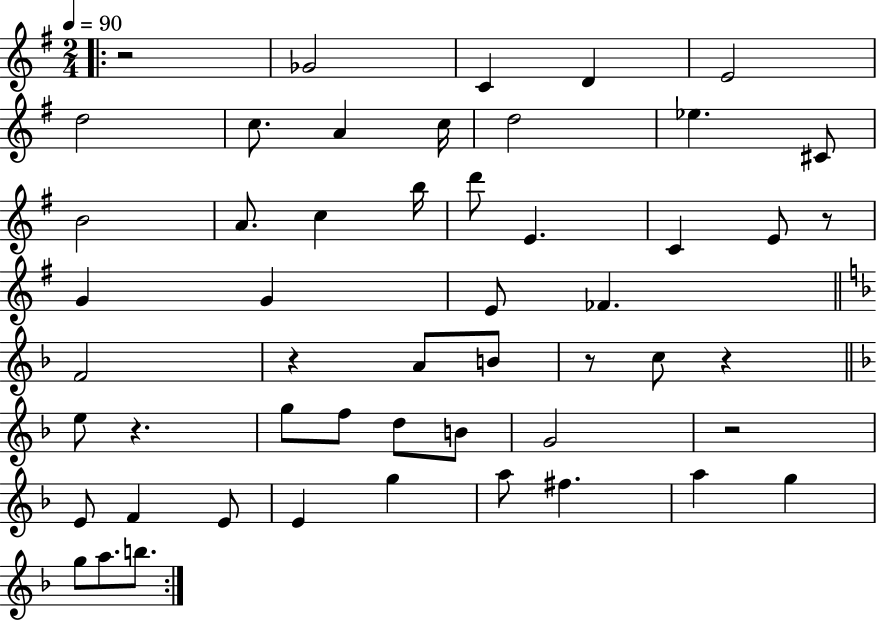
R/h Gb4/h C4/q D4/q E4/h D5/h C5/e. A4/q C5/s D5/h Eb5/q. C#4/e B4/h A4/e. C5/q B5/s D6/e E4/q. C4/q E4/e R/e G4/q G4/q E4/e Fb4/q. F4/h R/q A4/e B4/e R/e C5/e R/q E5/e R/q. G5/e F5/e D5/e B4/e G4/h R/h E4/e F4/q E4/e E4/q G5/q A5/e F#5/q. A5/q G5/q G5/e A5/e. B5/e.